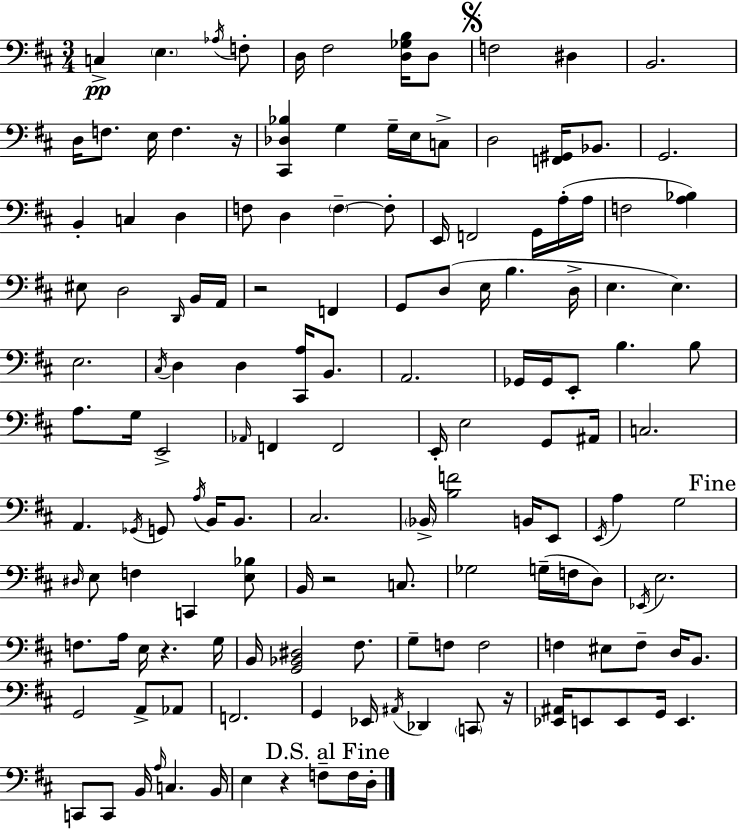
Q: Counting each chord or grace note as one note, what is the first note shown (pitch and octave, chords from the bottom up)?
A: C3